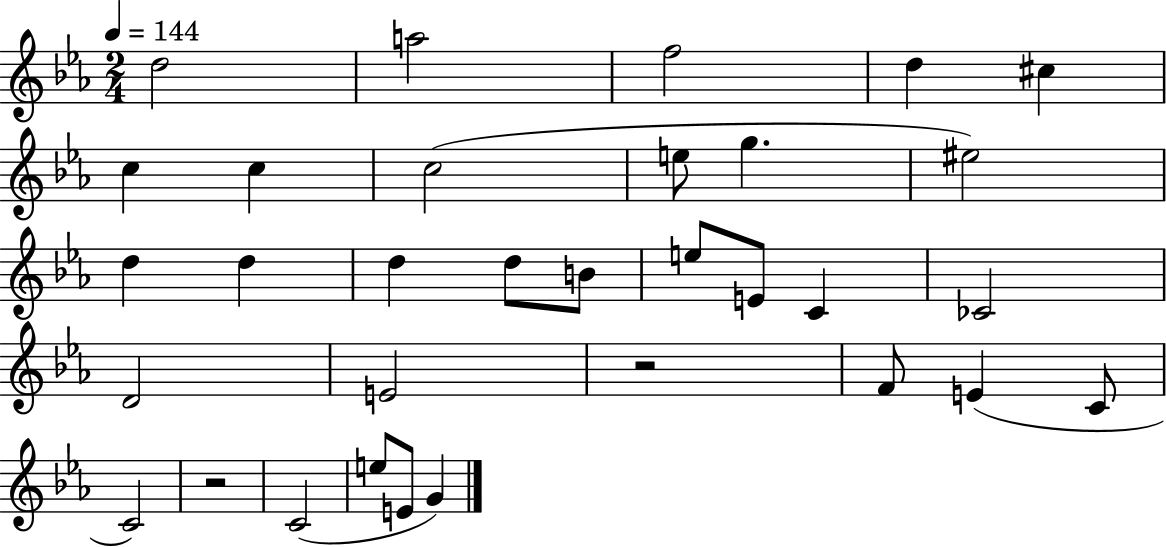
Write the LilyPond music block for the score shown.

{
  \clef treble
  \numericTimeSignature
  \time 2/4
  \key ees \major
  \tempo 4 = 144
  d''2 | a''2 | f''2 | d''4 cis''4 | \break c''4 c''4 | c''2( | e''8 g''4. | eis''2) | \break d''4 d''4 | d''4 d''8 b'8 | e''8 e'8 c'4 | ces'2 | \break d'2 | e'2 | r2 | f'8 e'4( c'8 | \break c'2) | r2 | c'2( | e''8 e'8 g'4) | \break \bar "|."
}